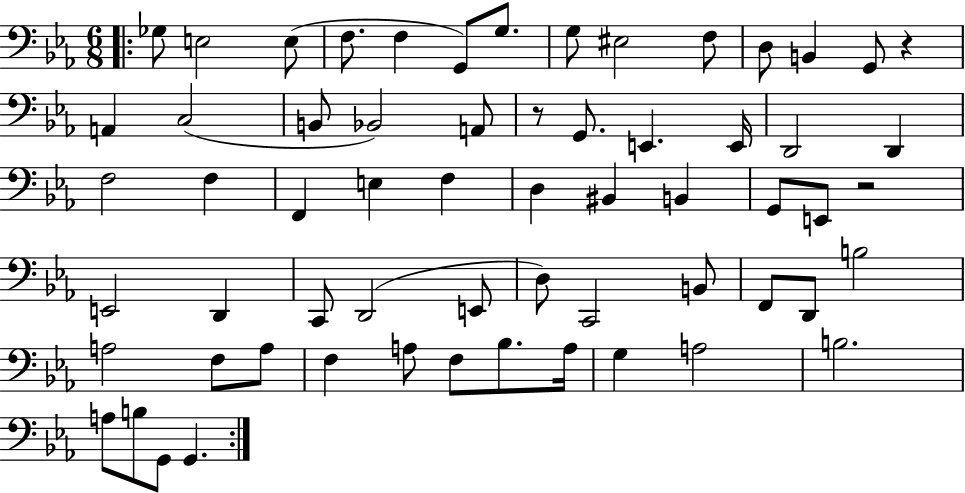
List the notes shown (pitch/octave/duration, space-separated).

Gb3/e E3/h E3/e F3/e. F3/q G2/e G3/e. G3/e E#3/h F3/e D3/e B2/q G2/e R/q A2/q C3/h B2/e Bb2/h A2/e R/e G2/e. E2/q. E2/s D2/h D2/q F3/h F3/q F2/q E3/q F3/q D3/q B#2/q B2/q G2/e E2/e R/h E2/h D2/q C2/e D2/h E2/e D3/e C2/h B2/e F2/e D2/e B3/h A3/h F3/e A3/e F3/q A3/e F3/e Bb3/e. A3/s G3/q A3/h B3/h. A3/e B3/e G2/e G2/q.